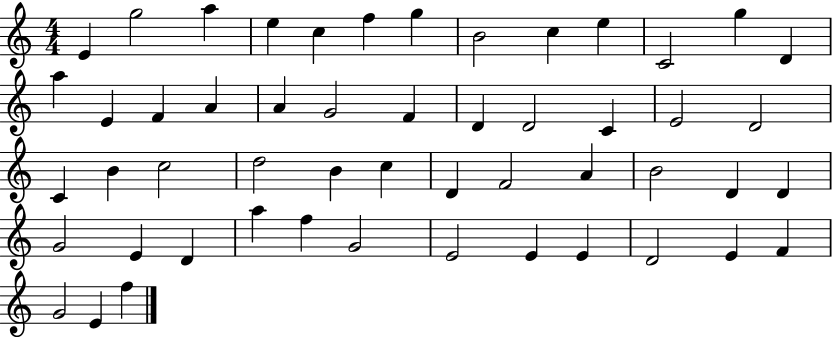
E4/q G5/h A5/q E5/q C5/q F5/q G5/q B4/h C5/q E5/q C4/h G5/q D4/q A5/q E4/q F4/q A4/q A4/q G4/h F4/q D4/q D4/h C4/q E4/h D4/h C4/q B4/q C5/h D5/h B4/q C5/q D4/q F4/h A4/q B4/h D4/q D4/q G4/h E4/q D4/q A5/q F5/q G4/h E4/h E4/q E4/q D4/h E4/q F4/q G4/h E4/q F5/q